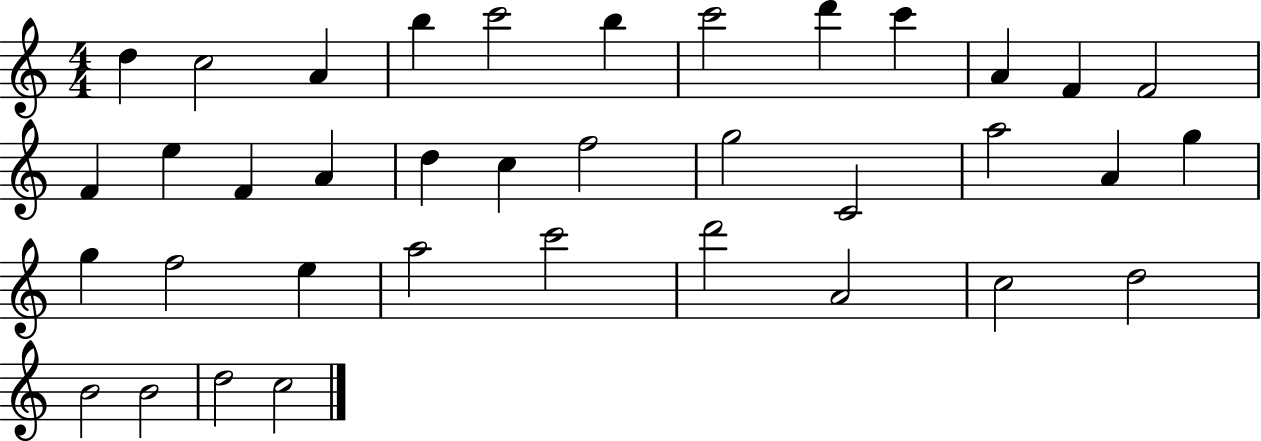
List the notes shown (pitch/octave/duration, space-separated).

D5/q C5/h A4/q B5/q C6/h B5/q C6/h D6/q C6/q A4/q F4/q F4/h F4/q E5/q F4/q A4/q D5/q C5/q F5/h G5/h C4/h A5/h A4/q G5/q G5/q F5/h E5/q A5/h C6/h D6/h A4/h C5/h D5/h B4/h B4/h D5/h C5/h